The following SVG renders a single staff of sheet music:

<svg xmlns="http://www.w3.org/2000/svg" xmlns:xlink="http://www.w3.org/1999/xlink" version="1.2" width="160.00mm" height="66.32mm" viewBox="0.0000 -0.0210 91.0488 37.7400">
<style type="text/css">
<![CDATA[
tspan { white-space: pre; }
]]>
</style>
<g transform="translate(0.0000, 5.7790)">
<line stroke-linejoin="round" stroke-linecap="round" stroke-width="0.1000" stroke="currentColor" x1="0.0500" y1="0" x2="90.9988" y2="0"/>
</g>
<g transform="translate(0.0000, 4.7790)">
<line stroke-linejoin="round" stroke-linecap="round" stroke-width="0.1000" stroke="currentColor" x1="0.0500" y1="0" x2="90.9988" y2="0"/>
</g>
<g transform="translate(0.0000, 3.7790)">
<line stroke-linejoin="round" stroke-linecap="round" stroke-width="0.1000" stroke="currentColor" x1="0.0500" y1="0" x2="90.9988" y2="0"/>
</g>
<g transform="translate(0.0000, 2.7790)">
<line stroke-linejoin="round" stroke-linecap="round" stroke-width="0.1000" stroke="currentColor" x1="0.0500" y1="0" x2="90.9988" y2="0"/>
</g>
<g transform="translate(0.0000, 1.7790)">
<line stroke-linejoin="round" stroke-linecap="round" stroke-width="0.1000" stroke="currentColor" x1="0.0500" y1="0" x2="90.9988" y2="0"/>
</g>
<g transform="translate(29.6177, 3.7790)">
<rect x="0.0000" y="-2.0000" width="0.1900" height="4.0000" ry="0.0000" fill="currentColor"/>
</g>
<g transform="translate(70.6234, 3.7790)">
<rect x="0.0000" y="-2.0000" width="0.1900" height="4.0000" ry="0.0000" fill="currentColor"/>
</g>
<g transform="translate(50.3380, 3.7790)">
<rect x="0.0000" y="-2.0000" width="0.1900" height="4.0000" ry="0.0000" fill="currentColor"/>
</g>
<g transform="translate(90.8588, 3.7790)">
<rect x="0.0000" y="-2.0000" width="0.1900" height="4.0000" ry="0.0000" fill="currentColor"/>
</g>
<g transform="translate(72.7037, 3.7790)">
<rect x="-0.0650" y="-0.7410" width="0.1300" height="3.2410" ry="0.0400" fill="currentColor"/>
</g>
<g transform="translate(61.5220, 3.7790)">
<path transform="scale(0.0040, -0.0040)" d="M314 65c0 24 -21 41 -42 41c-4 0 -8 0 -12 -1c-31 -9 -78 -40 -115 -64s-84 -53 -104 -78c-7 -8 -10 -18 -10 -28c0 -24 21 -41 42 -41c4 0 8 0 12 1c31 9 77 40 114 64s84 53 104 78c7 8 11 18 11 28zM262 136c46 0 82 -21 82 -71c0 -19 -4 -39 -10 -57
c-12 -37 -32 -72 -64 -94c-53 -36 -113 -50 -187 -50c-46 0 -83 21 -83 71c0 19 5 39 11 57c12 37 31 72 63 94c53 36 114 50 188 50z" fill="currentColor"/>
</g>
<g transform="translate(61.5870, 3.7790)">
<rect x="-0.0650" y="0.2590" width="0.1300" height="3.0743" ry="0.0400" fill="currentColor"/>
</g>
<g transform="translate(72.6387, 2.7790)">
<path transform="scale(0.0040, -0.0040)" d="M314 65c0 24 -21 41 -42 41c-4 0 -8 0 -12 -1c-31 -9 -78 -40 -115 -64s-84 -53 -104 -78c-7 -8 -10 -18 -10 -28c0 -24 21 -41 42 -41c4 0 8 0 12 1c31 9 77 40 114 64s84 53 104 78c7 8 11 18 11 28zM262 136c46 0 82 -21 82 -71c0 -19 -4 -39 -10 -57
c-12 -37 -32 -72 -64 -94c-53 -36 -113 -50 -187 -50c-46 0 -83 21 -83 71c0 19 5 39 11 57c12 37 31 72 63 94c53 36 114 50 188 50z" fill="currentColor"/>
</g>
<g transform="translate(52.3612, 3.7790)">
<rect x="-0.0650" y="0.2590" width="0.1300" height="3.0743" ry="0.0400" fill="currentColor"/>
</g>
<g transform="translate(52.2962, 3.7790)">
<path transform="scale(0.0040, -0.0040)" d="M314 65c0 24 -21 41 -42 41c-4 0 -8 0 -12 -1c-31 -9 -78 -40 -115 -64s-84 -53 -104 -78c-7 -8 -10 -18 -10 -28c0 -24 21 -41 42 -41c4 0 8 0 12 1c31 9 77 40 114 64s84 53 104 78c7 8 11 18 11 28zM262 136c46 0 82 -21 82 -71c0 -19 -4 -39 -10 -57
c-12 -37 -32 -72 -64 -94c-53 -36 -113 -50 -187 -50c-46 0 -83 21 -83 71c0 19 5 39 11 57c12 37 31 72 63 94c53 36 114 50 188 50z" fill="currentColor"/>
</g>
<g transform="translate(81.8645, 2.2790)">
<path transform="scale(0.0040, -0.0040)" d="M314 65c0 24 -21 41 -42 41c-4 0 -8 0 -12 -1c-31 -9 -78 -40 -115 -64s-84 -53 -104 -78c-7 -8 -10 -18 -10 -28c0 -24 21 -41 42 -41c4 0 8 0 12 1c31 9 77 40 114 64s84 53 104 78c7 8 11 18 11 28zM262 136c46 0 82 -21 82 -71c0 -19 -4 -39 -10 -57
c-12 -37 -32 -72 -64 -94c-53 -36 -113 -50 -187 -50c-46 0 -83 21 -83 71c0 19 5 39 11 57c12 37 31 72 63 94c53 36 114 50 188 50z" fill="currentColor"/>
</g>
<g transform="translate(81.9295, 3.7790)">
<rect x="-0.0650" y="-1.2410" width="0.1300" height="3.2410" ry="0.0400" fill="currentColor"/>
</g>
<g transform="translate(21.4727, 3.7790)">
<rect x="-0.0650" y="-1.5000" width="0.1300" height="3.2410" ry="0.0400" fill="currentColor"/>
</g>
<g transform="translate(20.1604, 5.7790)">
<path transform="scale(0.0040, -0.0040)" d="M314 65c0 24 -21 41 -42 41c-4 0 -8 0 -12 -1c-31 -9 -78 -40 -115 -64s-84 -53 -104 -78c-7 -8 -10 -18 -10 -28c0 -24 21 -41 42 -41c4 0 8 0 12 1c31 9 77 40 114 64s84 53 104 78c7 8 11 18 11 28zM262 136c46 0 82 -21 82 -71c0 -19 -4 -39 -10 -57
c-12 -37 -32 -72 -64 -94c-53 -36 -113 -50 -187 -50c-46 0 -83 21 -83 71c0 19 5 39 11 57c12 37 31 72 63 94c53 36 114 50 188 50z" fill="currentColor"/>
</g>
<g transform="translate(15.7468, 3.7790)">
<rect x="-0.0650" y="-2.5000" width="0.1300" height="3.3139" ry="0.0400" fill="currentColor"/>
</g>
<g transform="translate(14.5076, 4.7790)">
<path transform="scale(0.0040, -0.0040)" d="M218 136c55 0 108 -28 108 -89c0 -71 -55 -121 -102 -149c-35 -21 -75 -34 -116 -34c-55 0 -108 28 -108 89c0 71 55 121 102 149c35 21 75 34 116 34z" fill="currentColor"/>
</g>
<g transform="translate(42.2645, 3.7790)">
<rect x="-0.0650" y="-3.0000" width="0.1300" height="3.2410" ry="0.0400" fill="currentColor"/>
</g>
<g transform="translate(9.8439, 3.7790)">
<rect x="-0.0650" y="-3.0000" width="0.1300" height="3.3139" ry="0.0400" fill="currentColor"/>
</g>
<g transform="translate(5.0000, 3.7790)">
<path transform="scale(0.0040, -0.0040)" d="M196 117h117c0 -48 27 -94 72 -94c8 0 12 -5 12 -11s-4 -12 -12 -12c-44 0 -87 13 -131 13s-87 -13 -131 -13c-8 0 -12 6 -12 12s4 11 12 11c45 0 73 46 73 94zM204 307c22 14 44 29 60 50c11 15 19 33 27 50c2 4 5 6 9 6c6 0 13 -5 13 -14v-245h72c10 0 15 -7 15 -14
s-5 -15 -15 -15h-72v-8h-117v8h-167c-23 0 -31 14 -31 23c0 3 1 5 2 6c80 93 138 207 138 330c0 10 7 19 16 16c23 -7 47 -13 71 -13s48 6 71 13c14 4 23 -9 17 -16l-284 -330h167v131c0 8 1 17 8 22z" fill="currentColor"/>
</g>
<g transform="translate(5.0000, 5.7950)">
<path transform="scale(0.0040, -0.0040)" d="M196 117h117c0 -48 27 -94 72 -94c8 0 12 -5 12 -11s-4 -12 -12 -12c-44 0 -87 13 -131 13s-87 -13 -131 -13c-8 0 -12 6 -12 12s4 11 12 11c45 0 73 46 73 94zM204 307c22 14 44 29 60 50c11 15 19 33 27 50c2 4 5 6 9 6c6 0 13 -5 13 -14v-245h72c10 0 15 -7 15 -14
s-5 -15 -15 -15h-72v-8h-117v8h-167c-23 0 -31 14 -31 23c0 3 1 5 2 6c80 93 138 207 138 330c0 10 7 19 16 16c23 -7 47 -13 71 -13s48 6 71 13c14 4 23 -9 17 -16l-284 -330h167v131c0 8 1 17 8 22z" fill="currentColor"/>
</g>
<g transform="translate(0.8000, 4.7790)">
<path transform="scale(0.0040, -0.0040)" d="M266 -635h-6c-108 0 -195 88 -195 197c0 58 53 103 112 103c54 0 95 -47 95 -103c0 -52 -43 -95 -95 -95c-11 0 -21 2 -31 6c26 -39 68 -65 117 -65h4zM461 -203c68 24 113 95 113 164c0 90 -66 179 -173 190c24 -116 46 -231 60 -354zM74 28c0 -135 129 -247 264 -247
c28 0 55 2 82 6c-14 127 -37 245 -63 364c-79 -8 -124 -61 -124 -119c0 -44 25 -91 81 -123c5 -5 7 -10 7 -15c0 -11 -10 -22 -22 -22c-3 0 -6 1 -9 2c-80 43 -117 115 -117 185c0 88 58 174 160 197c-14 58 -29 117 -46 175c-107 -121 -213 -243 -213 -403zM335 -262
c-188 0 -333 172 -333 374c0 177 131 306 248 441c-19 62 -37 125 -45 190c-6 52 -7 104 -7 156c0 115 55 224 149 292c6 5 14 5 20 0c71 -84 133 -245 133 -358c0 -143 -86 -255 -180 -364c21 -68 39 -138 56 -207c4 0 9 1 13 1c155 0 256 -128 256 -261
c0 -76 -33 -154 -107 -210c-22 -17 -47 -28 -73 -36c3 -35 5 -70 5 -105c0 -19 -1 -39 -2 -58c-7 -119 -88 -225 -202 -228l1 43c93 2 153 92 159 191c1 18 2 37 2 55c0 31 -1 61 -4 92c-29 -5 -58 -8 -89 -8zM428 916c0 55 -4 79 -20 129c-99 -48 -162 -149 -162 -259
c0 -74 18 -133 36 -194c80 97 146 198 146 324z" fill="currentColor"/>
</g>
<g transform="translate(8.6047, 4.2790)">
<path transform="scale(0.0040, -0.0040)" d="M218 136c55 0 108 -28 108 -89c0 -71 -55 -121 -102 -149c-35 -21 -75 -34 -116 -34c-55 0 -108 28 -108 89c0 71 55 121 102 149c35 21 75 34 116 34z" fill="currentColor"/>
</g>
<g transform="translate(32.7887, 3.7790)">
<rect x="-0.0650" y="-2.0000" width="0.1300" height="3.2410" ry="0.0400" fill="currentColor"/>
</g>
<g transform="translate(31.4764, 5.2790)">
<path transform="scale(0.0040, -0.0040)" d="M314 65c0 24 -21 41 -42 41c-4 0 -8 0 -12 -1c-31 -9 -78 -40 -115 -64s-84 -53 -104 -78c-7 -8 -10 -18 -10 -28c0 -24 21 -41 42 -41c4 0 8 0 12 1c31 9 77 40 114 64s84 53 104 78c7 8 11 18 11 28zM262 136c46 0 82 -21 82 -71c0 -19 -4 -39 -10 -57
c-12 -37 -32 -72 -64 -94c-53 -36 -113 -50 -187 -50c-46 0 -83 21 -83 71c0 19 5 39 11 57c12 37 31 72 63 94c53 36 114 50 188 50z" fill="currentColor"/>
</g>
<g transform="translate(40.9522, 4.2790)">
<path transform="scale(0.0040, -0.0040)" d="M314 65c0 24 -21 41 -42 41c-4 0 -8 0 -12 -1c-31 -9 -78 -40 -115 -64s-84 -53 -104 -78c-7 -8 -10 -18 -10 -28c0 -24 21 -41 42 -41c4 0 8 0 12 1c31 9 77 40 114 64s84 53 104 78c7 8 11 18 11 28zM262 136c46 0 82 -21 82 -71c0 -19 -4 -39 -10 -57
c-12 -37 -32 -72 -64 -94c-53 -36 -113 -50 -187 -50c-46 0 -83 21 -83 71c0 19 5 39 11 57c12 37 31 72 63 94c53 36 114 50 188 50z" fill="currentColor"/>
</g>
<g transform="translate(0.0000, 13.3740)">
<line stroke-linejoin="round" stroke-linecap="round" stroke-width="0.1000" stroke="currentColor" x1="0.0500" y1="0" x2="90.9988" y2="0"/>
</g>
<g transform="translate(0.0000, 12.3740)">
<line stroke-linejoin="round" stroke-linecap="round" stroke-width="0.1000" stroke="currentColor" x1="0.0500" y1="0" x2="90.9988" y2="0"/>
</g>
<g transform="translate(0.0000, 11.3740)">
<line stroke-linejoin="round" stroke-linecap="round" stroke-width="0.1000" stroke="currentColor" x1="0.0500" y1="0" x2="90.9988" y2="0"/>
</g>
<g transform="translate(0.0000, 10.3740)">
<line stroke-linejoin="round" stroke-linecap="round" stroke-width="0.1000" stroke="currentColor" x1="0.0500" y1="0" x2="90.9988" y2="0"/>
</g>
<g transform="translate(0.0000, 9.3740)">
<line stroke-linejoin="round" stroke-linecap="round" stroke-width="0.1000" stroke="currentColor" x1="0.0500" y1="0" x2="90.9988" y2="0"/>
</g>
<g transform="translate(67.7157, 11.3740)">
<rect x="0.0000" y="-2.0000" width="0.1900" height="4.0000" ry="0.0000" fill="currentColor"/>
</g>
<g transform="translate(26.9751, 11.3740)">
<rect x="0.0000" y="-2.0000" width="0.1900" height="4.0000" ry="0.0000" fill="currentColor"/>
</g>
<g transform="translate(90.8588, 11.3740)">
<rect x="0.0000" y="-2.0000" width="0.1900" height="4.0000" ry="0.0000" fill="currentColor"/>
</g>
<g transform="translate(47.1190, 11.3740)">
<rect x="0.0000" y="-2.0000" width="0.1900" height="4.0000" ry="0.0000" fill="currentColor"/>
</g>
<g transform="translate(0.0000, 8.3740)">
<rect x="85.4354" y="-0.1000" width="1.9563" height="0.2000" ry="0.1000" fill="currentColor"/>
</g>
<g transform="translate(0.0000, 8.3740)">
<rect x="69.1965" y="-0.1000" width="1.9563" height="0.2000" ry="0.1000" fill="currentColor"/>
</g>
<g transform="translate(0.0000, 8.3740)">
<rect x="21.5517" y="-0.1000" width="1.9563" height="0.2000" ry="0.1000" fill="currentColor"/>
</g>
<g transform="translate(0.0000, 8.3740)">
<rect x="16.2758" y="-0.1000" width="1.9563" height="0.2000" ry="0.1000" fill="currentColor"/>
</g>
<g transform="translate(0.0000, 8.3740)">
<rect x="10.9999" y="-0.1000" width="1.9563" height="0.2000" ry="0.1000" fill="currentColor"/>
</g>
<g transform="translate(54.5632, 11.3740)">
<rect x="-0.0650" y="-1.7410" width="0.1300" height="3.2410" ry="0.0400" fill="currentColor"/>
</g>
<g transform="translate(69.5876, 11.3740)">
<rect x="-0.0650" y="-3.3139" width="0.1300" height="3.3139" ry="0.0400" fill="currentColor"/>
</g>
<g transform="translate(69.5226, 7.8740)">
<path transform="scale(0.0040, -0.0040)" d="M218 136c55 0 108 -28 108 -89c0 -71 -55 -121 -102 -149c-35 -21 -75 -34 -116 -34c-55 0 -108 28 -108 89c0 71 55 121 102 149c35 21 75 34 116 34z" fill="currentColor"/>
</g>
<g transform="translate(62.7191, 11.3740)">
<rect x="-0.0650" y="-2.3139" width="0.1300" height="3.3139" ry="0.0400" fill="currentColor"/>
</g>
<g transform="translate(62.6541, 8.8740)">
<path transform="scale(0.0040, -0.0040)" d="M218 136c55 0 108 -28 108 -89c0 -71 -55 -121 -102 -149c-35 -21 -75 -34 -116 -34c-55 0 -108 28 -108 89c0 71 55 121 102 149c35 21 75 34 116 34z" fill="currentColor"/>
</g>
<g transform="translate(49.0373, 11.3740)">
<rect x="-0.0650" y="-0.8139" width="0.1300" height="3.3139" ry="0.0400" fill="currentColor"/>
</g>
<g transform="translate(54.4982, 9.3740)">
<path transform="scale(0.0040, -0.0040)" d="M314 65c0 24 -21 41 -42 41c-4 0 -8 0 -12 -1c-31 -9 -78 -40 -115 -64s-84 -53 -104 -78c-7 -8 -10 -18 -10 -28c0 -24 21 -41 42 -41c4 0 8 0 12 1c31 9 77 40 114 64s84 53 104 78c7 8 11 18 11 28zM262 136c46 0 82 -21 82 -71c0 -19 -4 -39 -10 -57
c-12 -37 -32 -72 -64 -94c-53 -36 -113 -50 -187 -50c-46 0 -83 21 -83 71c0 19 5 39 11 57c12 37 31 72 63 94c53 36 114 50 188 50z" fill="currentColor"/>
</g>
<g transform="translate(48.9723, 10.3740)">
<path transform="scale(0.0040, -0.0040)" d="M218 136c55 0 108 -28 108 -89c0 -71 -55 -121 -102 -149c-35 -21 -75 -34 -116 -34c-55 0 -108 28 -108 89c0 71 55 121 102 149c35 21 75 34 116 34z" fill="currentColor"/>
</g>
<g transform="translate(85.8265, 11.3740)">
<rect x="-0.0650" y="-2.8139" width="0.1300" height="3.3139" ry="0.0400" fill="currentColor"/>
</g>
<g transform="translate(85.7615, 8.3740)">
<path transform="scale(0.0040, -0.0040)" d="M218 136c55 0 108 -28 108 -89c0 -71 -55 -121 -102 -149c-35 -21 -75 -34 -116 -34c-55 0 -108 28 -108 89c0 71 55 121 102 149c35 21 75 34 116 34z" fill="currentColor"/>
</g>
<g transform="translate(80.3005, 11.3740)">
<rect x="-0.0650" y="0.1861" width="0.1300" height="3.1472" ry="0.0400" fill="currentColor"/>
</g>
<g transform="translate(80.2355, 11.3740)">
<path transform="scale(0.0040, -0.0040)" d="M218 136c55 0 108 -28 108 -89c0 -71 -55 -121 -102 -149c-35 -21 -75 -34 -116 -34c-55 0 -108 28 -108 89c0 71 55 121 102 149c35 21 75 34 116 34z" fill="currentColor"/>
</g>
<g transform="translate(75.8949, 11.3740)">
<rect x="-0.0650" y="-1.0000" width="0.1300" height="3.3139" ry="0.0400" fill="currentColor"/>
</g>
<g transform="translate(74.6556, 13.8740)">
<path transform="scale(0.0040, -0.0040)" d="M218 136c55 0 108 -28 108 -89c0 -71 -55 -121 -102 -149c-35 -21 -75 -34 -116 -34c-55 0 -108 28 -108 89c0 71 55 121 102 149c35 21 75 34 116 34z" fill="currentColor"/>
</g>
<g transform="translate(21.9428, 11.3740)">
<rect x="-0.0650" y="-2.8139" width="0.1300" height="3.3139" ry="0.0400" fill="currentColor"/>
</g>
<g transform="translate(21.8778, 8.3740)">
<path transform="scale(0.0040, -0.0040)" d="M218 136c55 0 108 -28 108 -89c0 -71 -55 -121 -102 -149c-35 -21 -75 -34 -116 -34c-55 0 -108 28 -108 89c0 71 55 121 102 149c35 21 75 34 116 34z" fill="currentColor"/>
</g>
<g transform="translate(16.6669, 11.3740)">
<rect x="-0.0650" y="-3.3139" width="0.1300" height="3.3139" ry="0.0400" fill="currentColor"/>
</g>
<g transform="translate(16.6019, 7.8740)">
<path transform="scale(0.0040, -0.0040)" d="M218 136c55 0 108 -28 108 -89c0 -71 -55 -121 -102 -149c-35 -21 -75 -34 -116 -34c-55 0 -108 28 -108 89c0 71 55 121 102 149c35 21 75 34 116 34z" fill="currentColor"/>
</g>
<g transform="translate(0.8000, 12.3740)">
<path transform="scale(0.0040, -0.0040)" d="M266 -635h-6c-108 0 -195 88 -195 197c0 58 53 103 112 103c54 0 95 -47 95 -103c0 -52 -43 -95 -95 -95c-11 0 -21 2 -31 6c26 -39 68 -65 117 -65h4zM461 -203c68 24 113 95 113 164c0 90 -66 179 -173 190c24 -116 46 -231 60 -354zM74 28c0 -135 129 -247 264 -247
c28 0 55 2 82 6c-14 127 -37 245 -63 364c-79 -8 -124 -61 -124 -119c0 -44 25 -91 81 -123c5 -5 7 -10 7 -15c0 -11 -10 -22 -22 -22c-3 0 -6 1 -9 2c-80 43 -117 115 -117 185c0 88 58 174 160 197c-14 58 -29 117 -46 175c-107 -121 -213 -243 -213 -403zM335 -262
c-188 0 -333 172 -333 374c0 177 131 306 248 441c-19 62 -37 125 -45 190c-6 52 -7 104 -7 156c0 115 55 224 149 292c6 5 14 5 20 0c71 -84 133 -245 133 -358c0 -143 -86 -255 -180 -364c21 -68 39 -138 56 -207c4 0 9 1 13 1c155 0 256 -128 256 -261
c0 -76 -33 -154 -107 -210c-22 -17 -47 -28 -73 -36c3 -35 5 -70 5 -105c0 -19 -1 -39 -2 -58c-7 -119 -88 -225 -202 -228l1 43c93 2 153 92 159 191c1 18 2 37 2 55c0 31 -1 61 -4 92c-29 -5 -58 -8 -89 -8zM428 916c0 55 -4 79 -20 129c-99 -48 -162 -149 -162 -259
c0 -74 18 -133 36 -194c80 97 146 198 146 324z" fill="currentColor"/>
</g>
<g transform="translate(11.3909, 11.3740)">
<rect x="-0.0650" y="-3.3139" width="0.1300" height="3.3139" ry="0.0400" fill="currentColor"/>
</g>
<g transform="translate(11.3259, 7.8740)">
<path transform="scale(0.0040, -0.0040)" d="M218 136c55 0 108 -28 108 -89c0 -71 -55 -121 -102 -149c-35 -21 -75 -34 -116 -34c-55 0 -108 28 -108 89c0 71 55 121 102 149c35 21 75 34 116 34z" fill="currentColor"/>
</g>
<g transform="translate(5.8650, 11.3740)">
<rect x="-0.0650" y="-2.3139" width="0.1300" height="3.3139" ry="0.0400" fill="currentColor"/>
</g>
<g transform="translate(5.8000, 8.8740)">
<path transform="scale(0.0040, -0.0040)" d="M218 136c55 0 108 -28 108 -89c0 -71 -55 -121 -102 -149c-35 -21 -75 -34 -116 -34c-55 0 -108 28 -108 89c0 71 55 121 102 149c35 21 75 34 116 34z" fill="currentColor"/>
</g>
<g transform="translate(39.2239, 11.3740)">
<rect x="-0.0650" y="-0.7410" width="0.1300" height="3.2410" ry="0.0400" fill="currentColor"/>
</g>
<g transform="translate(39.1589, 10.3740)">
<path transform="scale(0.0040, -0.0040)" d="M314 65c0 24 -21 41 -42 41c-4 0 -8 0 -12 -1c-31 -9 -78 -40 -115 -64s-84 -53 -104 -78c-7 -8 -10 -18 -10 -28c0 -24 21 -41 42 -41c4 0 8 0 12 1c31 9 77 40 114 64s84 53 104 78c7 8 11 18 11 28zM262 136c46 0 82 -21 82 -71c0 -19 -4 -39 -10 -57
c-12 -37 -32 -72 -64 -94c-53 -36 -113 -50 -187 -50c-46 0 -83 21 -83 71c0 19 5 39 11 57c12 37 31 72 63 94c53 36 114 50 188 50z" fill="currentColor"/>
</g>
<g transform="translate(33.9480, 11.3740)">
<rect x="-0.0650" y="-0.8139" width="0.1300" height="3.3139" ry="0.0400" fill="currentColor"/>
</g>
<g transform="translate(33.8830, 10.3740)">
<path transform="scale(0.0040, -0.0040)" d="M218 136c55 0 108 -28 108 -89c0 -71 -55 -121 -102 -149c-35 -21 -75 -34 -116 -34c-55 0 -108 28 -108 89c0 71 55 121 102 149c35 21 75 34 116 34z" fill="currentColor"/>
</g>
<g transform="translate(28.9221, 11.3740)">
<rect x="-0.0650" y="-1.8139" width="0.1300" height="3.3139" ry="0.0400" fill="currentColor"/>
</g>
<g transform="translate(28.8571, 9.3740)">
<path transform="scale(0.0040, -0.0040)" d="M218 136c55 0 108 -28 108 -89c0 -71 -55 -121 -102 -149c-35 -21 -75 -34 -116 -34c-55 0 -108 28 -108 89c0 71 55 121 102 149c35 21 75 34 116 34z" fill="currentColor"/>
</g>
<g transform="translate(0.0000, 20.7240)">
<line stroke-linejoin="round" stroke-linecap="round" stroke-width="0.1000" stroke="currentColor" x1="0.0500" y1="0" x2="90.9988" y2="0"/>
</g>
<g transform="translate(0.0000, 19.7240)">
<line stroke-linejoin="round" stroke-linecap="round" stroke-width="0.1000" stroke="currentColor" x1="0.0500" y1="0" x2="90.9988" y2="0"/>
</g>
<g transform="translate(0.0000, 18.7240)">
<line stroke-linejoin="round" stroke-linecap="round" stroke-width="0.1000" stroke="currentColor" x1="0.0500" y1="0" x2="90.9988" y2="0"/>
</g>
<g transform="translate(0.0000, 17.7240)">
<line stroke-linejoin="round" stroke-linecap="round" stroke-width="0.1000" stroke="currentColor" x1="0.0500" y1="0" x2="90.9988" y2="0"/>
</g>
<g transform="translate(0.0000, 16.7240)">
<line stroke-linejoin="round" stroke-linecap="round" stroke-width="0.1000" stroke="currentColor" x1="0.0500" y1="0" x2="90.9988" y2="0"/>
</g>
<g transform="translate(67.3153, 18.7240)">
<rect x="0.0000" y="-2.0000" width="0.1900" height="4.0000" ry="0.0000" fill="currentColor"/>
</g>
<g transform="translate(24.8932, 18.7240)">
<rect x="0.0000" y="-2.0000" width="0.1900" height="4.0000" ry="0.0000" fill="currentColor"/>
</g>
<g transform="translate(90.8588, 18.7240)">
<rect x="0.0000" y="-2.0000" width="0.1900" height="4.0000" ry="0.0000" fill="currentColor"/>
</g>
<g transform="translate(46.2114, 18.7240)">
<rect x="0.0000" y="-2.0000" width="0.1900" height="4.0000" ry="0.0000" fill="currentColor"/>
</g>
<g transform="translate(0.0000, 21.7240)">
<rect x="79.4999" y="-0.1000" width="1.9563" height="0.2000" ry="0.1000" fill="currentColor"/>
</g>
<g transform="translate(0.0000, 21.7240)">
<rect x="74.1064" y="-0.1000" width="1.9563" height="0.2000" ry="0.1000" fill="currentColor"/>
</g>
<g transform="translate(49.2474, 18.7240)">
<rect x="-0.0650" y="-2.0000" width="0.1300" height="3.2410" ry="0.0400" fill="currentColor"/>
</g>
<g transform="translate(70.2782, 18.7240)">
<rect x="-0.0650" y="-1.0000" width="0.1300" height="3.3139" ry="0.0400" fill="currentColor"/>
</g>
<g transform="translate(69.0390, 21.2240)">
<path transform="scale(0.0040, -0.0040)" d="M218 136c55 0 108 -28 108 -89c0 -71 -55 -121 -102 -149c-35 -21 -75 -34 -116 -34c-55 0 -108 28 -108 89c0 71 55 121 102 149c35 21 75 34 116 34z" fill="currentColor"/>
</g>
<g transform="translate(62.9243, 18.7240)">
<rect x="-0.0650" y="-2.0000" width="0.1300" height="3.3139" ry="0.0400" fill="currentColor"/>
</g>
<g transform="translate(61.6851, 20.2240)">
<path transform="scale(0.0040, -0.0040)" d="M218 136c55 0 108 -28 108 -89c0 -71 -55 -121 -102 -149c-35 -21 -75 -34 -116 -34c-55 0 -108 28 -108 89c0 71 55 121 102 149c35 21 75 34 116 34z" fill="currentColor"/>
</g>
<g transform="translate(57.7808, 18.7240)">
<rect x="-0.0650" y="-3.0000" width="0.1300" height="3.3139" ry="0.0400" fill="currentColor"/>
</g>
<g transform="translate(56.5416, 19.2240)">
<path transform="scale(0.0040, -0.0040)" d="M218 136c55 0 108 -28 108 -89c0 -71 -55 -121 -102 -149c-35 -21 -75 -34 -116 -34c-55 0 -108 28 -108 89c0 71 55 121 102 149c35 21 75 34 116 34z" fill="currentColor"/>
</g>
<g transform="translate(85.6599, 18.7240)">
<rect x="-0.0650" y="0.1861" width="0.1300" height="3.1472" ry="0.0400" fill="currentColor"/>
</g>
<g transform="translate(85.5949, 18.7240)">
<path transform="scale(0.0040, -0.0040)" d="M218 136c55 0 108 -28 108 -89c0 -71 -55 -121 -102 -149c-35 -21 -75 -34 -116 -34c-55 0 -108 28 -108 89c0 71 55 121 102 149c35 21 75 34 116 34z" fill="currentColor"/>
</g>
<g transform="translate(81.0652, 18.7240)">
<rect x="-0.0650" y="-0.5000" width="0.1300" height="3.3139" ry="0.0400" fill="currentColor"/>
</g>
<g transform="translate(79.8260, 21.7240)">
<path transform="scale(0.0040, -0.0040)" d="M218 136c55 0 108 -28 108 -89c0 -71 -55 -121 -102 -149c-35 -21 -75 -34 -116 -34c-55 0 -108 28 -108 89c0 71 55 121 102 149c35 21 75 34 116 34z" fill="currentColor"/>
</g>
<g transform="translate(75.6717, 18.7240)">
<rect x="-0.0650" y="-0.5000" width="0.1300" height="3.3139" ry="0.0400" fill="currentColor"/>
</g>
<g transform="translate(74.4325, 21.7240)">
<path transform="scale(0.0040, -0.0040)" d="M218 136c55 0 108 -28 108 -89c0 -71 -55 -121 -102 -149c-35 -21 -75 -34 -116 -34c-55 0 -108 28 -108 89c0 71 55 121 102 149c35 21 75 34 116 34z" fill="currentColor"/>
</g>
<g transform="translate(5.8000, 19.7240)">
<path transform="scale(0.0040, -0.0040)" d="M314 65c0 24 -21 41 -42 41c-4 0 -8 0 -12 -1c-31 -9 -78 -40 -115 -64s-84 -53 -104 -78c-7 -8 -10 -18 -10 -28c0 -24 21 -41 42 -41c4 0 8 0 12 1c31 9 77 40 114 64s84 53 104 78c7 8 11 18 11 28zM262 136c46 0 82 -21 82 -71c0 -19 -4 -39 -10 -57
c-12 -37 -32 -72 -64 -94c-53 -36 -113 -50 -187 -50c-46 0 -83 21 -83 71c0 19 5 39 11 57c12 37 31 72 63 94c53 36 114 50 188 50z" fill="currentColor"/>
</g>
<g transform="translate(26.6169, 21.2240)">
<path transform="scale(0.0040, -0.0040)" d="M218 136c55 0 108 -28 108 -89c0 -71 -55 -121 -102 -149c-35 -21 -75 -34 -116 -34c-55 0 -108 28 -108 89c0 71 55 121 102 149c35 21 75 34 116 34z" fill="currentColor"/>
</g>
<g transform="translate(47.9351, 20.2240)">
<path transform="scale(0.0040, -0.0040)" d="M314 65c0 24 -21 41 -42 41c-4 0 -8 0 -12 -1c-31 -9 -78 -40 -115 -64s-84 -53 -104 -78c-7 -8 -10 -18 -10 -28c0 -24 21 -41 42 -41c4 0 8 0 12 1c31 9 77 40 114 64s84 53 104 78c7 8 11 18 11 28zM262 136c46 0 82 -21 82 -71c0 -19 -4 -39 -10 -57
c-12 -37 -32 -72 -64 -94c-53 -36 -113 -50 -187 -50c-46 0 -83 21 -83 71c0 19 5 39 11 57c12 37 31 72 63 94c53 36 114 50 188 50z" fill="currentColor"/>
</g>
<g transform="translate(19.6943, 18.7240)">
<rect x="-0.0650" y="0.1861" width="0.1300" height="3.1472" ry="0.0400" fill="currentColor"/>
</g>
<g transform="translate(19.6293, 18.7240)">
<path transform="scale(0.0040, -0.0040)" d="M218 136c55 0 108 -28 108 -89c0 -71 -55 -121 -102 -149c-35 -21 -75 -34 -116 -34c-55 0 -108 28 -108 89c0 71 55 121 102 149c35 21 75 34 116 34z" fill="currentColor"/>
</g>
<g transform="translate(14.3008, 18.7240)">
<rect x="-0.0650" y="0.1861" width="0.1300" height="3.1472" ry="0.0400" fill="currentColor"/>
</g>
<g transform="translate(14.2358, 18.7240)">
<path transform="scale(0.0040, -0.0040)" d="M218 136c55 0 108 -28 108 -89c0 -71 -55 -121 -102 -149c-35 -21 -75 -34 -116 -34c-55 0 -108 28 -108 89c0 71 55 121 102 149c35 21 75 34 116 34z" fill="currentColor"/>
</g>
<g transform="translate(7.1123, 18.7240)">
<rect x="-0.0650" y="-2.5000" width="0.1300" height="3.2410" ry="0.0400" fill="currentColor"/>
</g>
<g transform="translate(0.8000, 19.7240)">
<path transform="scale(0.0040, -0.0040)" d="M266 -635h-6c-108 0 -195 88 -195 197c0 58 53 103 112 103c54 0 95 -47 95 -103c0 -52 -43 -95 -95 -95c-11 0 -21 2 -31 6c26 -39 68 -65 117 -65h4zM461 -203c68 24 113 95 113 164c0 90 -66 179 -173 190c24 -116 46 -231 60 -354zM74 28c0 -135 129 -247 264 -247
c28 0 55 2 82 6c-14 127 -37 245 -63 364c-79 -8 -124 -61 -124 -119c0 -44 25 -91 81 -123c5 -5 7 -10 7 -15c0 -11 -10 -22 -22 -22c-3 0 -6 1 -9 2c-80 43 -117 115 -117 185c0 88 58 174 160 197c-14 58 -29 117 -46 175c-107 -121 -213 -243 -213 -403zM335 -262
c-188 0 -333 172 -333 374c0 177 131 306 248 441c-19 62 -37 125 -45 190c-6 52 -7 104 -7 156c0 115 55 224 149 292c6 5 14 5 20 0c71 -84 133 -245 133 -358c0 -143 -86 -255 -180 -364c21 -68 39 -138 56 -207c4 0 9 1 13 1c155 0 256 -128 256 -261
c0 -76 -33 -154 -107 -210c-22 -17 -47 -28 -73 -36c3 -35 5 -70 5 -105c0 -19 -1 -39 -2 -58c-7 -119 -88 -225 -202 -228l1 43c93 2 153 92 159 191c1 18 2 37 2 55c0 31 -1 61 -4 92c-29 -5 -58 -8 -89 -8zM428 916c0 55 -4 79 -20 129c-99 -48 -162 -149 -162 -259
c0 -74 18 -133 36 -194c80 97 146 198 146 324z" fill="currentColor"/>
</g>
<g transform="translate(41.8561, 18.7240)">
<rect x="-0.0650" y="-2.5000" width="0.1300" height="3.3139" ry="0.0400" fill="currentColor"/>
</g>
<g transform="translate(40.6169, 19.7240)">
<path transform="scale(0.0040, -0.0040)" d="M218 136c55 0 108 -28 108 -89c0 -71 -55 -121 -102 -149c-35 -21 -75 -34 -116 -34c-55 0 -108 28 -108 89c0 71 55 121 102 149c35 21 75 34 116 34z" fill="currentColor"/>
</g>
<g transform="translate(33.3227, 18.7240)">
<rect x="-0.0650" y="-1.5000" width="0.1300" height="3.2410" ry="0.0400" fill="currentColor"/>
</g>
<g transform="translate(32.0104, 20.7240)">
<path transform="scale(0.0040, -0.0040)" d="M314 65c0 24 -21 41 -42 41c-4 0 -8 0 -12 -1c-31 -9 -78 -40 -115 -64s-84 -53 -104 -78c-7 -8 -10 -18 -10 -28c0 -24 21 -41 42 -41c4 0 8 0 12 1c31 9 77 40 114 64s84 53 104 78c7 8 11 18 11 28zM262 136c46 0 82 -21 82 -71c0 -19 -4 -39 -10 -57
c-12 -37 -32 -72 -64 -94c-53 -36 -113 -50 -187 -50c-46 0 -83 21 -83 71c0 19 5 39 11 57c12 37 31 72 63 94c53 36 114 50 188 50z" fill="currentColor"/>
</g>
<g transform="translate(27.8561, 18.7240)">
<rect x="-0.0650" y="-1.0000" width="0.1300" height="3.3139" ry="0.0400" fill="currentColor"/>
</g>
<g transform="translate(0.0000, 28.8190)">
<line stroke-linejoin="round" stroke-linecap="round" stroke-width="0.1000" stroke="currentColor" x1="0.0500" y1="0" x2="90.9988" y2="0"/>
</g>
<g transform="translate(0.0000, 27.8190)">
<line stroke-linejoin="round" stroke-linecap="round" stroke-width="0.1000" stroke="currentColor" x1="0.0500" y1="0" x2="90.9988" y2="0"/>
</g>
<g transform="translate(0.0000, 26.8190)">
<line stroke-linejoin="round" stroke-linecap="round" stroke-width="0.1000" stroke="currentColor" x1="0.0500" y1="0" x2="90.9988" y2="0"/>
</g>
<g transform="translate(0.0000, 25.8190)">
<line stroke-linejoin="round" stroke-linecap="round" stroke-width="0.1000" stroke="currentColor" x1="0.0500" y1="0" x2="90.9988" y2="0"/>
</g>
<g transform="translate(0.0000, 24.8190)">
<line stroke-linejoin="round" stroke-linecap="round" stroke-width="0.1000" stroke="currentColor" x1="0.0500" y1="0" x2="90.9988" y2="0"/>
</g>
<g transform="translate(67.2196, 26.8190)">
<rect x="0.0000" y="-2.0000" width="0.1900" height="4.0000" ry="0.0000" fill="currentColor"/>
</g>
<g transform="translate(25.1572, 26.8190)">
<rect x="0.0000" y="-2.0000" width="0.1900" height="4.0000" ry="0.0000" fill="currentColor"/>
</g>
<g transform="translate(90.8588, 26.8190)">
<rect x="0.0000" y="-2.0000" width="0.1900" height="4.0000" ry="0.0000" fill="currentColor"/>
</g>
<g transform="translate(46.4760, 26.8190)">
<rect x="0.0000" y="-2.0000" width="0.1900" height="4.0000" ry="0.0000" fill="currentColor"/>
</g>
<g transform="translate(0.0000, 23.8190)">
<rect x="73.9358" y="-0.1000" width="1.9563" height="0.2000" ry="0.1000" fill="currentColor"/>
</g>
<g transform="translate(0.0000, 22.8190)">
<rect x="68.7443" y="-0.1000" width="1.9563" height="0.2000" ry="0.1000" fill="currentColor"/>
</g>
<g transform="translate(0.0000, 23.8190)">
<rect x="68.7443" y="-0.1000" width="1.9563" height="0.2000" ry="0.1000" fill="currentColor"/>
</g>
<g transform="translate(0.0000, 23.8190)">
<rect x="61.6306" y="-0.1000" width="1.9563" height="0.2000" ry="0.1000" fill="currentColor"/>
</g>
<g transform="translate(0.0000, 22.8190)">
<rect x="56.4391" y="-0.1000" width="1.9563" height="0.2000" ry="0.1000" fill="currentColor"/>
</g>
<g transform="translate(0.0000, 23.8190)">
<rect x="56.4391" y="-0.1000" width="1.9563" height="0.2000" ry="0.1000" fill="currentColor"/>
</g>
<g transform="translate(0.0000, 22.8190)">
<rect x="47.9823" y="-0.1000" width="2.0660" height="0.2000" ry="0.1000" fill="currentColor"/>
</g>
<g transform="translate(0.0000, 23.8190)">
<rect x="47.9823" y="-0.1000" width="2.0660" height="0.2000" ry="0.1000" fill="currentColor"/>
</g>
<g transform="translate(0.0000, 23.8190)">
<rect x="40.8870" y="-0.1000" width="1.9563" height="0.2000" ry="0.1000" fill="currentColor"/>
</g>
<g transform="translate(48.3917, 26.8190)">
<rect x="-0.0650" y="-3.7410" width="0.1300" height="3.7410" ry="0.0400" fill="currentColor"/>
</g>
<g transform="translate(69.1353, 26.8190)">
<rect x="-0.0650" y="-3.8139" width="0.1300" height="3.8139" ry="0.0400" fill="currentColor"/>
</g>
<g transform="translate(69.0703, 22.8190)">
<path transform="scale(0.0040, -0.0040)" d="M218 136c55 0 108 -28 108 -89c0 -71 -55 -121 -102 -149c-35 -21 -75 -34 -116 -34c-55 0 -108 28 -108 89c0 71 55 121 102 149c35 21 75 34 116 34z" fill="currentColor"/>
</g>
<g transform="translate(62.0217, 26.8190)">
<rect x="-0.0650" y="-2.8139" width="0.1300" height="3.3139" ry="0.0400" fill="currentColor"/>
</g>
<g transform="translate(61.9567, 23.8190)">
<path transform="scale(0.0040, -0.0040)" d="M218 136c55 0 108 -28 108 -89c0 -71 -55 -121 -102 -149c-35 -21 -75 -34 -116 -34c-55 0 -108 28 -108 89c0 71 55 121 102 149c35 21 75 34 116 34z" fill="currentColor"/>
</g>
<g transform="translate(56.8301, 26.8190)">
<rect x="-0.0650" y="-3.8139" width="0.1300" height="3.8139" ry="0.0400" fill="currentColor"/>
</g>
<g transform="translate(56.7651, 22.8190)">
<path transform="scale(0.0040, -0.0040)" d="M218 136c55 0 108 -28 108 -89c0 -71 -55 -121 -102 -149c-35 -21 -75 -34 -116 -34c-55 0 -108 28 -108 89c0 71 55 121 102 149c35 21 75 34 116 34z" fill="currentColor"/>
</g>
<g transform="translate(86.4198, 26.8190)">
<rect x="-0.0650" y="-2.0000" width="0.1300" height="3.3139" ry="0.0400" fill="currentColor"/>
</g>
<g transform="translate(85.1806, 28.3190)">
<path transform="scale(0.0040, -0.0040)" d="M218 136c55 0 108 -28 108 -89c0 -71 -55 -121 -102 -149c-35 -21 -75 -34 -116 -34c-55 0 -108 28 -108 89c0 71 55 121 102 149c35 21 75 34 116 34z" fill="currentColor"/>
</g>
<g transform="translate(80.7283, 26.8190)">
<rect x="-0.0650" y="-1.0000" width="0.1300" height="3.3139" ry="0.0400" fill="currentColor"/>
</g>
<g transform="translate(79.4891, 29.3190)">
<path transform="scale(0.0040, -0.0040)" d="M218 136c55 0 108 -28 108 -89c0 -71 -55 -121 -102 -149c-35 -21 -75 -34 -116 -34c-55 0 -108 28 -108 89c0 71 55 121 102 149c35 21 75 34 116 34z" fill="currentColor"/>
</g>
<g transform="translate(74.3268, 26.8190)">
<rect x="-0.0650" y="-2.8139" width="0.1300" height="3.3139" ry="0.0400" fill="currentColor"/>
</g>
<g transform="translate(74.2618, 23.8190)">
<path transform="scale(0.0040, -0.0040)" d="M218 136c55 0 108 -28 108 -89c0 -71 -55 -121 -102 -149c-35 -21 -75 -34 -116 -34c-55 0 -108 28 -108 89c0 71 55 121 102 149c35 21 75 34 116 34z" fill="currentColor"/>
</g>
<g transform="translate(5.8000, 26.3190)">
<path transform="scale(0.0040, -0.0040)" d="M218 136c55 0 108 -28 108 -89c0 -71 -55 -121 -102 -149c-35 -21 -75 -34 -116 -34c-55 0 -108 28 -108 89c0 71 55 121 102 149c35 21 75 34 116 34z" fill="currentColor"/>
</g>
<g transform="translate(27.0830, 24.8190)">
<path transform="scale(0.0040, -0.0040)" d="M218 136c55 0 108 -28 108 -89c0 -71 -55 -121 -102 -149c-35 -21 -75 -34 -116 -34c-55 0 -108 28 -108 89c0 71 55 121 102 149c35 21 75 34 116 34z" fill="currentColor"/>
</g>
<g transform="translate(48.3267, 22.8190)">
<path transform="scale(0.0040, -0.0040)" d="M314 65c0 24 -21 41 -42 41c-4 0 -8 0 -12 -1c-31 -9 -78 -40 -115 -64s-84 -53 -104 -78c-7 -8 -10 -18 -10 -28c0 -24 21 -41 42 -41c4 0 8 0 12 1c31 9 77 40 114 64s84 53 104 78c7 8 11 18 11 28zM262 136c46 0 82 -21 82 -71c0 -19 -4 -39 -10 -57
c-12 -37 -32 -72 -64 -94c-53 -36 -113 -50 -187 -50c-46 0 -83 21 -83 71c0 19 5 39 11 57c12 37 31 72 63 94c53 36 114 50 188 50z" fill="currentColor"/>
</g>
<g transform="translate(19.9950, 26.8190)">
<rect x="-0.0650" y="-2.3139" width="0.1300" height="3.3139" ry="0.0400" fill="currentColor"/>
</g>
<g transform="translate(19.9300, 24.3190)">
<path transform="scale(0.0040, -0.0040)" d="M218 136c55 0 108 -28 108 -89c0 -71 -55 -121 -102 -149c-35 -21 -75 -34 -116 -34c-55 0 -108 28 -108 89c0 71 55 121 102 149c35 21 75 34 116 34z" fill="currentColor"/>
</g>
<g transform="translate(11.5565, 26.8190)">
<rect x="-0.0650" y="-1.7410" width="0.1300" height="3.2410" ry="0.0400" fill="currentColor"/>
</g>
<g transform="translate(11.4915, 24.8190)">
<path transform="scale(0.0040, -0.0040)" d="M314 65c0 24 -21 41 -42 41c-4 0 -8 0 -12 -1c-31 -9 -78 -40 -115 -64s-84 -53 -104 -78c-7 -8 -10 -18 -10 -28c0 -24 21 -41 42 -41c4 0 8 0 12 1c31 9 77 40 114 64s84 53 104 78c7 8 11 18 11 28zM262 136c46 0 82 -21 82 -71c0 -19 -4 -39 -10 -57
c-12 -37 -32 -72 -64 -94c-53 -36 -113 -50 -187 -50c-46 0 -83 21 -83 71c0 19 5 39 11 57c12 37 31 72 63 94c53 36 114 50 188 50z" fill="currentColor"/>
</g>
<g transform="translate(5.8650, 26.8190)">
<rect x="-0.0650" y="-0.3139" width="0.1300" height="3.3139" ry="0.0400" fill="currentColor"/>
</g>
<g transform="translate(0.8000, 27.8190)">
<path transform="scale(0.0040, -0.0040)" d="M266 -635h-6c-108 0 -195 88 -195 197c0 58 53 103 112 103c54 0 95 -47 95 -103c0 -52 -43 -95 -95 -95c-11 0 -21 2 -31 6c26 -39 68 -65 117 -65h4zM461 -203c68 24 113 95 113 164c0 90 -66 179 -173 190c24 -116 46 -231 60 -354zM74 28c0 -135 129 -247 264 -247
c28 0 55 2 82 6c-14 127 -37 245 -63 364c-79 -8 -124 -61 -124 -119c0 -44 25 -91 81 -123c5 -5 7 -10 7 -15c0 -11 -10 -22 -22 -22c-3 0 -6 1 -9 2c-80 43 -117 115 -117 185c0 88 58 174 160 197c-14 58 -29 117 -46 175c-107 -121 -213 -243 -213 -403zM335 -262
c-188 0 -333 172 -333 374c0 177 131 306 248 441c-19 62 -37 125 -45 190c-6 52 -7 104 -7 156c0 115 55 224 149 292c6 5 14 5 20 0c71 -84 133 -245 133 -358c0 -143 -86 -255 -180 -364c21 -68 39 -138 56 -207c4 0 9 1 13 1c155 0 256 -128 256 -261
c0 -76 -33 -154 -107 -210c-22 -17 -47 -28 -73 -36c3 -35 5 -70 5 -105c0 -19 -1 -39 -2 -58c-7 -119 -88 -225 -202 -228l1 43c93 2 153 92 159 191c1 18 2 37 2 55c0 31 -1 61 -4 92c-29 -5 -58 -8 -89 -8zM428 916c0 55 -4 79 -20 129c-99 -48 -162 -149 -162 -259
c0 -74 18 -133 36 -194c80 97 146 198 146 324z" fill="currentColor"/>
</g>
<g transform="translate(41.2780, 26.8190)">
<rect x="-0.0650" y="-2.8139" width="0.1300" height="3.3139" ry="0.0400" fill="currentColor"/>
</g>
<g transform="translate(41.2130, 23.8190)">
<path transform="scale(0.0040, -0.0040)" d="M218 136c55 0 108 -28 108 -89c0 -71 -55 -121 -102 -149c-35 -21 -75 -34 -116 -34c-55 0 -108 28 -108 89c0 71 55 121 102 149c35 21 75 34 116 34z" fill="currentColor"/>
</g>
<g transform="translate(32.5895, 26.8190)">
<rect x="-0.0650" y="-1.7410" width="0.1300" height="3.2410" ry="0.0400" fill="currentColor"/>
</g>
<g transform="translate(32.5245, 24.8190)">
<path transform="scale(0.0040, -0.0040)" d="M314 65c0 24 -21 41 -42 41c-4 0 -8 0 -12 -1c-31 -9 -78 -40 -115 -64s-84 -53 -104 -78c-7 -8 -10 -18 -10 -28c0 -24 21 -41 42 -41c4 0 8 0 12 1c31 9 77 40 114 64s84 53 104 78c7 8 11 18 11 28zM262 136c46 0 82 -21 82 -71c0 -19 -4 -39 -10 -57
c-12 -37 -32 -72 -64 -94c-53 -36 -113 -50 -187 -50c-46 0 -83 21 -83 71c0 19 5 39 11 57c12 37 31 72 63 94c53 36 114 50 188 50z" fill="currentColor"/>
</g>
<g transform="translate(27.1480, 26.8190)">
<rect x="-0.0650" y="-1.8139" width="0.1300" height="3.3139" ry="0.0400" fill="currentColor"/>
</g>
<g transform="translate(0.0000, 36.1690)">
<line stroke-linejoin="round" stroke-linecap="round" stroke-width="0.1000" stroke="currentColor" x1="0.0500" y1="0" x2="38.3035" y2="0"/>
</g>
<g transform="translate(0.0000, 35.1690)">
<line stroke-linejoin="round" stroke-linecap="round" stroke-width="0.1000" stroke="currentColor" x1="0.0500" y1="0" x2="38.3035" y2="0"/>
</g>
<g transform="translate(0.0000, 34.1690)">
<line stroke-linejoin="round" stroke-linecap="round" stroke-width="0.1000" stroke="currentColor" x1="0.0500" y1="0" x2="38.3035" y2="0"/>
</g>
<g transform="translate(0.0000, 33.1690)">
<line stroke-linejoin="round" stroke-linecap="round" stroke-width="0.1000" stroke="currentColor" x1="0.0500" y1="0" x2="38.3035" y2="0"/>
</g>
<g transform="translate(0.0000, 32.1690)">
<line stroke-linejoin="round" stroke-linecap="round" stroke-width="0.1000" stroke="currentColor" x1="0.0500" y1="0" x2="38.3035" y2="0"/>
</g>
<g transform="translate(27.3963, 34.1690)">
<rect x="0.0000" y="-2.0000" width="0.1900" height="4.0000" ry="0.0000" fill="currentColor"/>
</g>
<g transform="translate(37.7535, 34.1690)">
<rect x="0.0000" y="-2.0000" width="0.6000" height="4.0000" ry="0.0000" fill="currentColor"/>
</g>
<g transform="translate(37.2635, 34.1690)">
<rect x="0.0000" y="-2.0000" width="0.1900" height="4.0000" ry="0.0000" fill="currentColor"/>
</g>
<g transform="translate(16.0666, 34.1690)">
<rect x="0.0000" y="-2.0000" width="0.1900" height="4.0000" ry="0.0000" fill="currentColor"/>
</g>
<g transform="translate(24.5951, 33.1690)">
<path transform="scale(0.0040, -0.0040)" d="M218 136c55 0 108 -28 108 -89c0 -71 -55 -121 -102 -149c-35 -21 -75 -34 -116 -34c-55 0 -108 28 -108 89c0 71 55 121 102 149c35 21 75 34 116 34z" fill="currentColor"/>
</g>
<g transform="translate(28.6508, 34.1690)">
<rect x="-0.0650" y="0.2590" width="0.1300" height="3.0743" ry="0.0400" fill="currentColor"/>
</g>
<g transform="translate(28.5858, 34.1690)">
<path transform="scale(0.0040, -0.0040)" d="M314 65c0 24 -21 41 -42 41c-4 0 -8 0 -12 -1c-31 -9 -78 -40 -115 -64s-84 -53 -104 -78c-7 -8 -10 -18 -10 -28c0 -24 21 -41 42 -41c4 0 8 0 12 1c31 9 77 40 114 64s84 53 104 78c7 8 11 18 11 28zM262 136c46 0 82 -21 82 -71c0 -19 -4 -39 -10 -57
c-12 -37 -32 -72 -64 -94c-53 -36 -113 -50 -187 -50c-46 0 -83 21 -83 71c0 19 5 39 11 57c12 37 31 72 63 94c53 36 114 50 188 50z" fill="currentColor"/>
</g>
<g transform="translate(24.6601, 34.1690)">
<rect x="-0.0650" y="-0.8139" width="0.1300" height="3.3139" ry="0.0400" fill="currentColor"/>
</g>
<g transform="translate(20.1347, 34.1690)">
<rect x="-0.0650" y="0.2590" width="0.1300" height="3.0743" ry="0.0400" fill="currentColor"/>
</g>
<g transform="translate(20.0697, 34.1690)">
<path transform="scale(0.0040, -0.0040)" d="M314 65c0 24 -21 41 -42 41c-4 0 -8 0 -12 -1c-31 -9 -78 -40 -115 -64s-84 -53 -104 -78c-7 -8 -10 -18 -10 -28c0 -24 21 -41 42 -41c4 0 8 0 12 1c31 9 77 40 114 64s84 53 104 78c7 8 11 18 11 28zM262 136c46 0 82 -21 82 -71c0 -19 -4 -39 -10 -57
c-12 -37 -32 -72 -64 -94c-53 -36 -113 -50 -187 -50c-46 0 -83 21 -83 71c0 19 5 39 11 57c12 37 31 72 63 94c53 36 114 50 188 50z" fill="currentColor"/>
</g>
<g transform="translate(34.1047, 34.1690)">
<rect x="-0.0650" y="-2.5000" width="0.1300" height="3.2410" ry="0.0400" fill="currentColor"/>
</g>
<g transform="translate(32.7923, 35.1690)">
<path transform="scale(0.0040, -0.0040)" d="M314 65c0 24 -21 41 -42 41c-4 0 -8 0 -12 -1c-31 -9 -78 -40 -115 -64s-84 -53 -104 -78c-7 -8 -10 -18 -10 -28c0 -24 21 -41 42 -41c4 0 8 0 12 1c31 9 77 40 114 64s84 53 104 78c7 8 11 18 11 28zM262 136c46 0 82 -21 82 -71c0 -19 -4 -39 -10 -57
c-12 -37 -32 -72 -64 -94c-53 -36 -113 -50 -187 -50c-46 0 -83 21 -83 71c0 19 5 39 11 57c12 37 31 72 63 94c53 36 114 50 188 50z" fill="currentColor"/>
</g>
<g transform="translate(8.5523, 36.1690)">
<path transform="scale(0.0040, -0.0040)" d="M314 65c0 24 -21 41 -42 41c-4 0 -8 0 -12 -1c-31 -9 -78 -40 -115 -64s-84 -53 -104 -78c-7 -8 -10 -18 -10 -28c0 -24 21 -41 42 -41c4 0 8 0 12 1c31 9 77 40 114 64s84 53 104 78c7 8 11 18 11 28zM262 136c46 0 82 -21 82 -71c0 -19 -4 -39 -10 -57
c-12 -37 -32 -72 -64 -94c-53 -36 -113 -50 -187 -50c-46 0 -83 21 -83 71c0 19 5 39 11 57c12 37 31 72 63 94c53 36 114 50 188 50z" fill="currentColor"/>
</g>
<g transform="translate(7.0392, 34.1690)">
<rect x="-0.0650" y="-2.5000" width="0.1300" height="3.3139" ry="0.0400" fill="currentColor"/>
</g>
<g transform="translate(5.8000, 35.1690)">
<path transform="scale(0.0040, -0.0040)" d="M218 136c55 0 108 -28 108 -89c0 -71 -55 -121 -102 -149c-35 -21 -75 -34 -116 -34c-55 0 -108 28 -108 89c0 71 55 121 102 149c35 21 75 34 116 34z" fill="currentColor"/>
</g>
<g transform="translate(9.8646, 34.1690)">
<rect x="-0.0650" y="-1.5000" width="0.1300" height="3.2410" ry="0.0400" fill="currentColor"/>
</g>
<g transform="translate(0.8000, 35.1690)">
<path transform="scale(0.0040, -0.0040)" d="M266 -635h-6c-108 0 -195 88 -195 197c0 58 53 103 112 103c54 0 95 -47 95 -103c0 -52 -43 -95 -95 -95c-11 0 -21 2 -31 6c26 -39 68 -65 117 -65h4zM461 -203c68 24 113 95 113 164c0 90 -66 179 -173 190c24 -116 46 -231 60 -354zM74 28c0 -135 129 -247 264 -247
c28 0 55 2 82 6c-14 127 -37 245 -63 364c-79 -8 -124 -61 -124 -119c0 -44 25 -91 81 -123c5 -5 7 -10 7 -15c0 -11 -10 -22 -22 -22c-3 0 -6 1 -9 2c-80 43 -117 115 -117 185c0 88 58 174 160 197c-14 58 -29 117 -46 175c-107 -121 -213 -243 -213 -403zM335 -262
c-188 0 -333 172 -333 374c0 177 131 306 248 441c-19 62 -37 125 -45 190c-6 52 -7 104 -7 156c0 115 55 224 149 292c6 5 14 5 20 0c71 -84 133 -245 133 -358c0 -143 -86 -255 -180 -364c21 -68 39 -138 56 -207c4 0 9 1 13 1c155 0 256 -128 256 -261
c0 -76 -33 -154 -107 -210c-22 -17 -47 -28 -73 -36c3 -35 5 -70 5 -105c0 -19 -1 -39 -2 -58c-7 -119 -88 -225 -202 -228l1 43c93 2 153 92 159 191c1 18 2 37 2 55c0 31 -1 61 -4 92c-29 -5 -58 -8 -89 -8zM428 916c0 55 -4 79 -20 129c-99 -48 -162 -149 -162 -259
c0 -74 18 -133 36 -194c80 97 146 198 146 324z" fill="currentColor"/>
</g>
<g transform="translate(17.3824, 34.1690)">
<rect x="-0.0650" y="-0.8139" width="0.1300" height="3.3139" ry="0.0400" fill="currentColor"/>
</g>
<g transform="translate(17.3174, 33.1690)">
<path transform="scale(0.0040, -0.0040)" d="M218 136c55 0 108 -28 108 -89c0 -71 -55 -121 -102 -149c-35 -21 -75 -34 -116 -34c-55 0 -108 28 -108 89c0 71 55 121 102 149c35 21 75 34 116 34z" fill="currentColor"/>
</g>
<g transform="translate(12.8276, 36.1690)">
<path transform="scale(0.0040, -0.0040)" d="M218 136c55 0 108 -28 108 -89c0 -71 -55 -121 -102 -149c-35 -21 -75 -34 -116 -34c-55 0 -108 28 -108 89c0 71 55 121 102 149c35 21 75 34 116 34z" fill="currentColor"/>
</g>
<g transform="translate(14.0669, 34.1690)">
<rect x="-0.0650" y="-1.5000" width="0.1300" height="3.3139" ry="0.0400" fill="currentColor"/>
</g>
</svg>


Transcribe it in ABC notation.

X:1
T:
M:4/4
L:1/8
K:C
A2 G2 E4 | F4 A4 | B4 B4 | d4 e4 |
g2 b2 b2 a2 | f2 d2 d4 | d2 f4 g2 | b2 D2 B2 a2 |
G4 B2 B2 | D2 E4 G2 | F4 A2 F2 | D2 C2 C2 B2 |
c2 f4 g2 | f2 f4 a2 | c'4 c'2 a2 | c'2 a2 D2 F2 |
G2 E4 E2 | d2 B4 d2 | B4 G4 |]